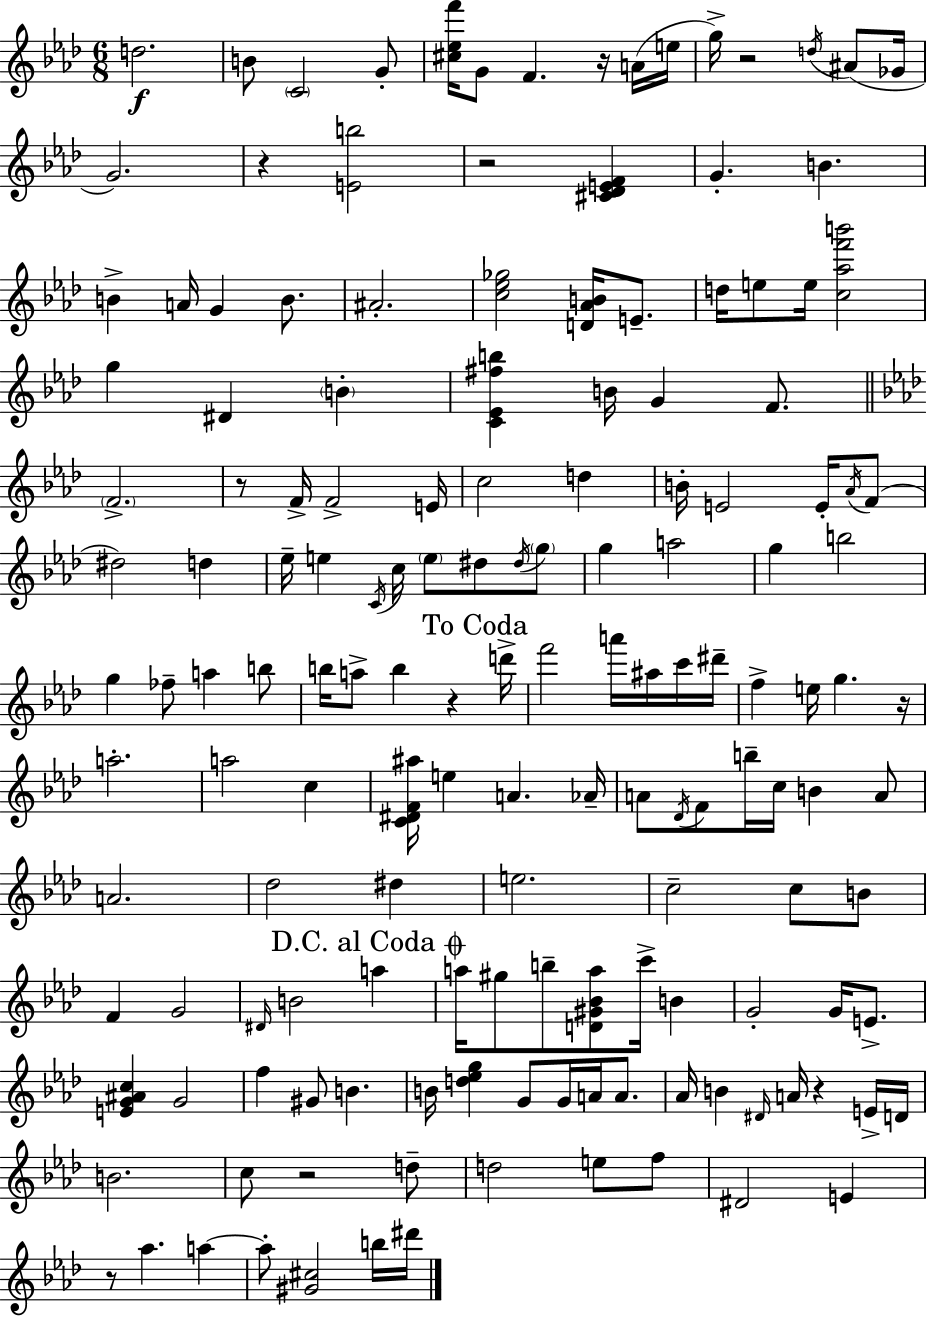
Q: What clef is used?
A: treble